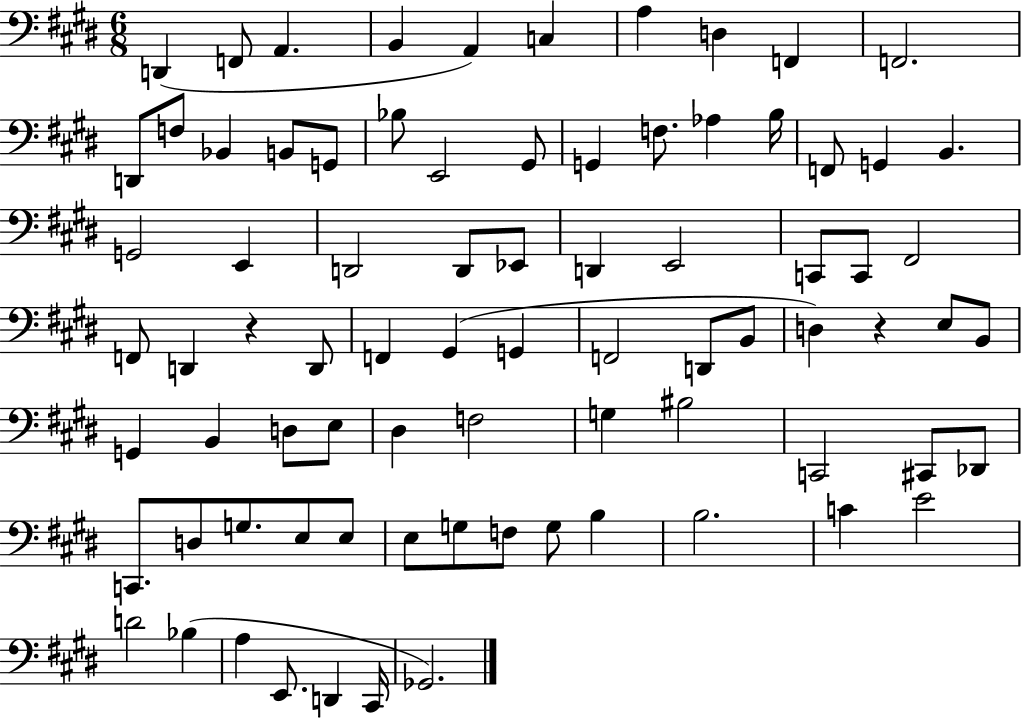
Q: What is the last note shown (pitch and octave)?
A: Gb2